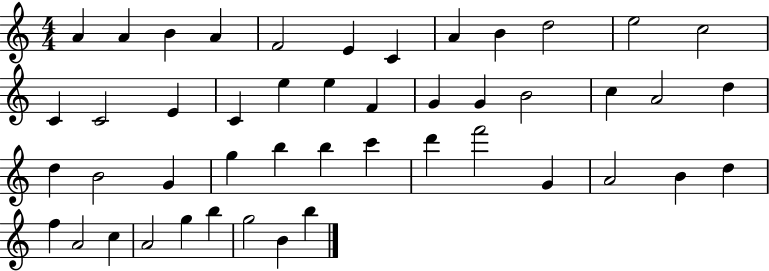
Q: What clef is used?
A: treble